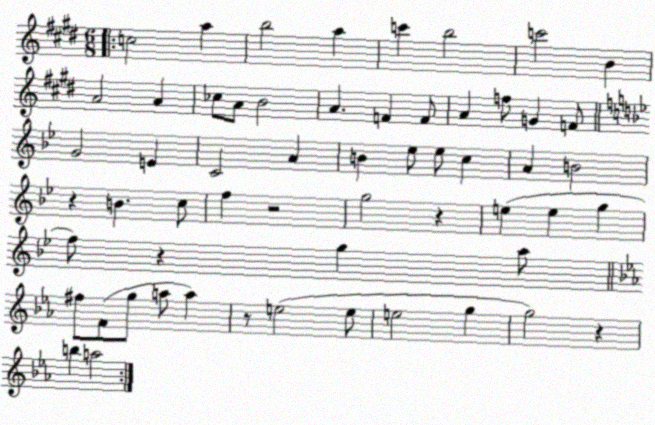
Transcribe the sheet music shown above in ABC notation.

X:1
T:
M:6/8
L:1/8
K:E
|: =c4 a2 | b4 a2 | =c'2 b4 | =c'4 B2 |
A4 A2 | _c A B4 | A3 =F2 =F | A2 =f =G2 =F ||
K:Bb
G4 =E2 | C4 A2 | =B2 e e c2 | A2 =B4 |
z2 =B3 c | f2 z4 | g4 z2 | (=e2 =e2 g2 |
f) z2 g2 a ||
K:Eb
^f (=F g =a =a2) | z (=e4 =e | =e4 g2 | g4) z2 |
=b2 =a4 :|